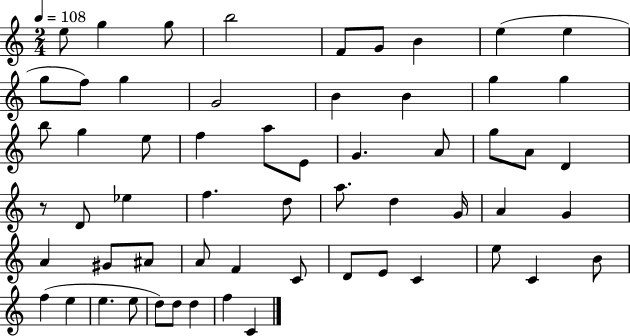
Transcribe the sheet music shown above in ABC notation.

X:1
T:
M:2/4
L:1/8
Q:1/4=108
K:C
e g2 g | b4 | F G B2 | (e2 e2 |
g f) g2 | G4 | B2 B2 | g2 g2 |
b g2 e | f2 a E | G3 A | g A D2 |
z D _e2 | f3 d | a3/2 d2 G/2 | A2 G2 |
A2 ^G ^A | A F2 C | D E C2 | e C2 B |
(f2 e2 | e3 e | d) d d2 | f2 C2 |]